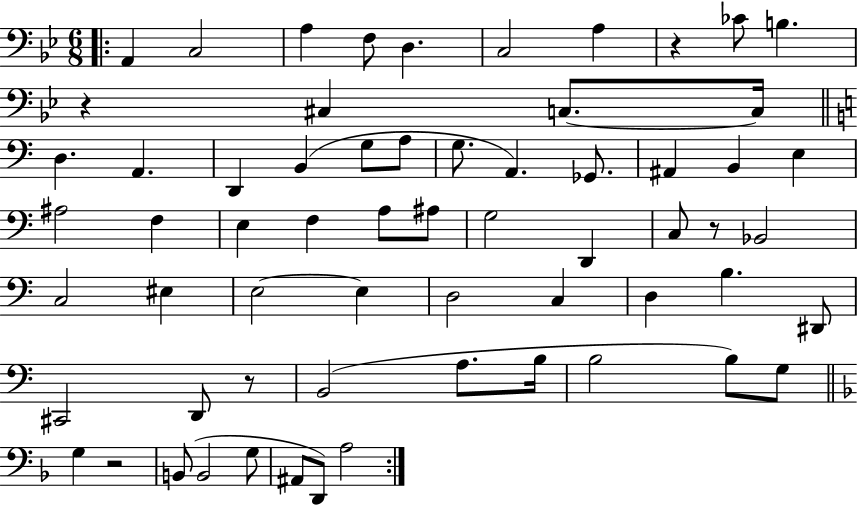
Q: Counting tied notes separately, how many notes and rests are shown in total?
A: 63